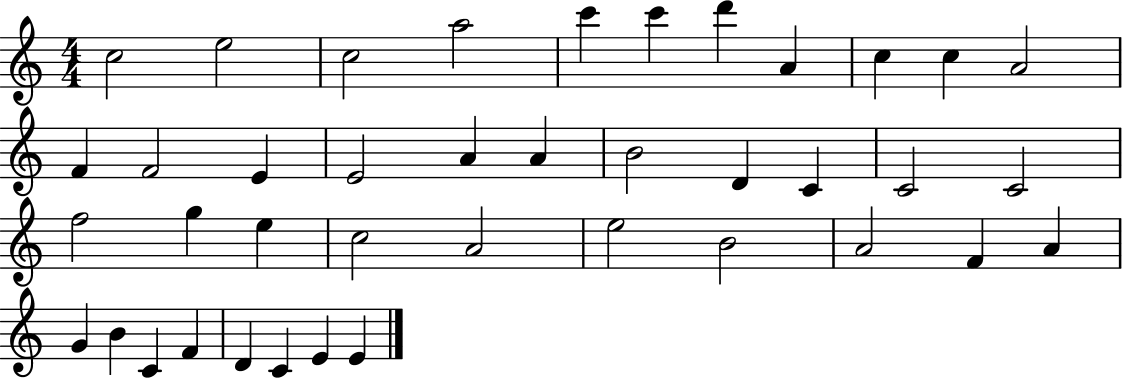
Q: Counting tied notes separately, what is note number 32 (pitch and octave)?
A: A4